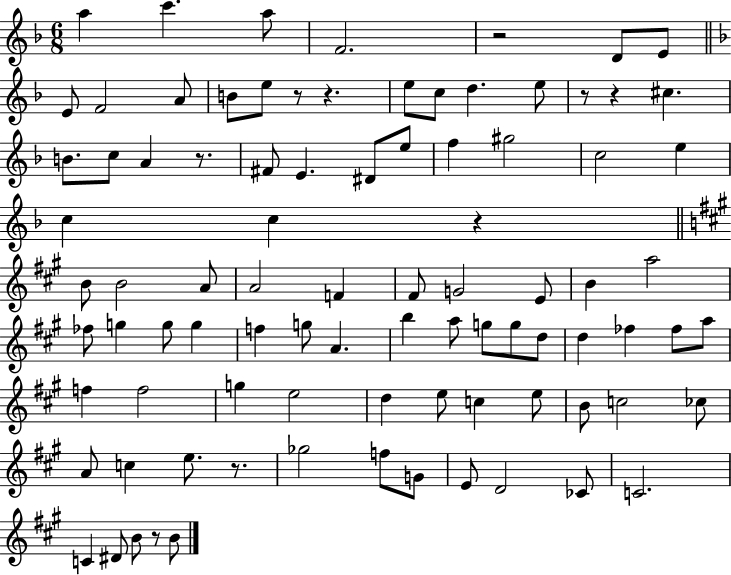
{
  \clef treble
  \numericTimeSignature
  \time 6/8
  \key f \major
  a''4 c'''4. a''8 | f'2. | r2 d'8 e'8 | \bar "||" \break \key f \major e'8 f'2 a'8 | b'8 e''8 r8 r4. | e''8 c''8 d''4. e''8 | r8 r4 cis''4. | \break b'8. c''8 a'4 r8. | fis'8 e'4. dis'8 e''8 | f''4 gis''2 | c''2 e''4 | \break c''4 c''4 r4 | \bar "||" \break \key a \major b'8 b'2 a'8 | a'2 f'4 | fis'8 g'2 e'8 | b'4 a''2 | \break fes''8 g''4 g''8 g''4 | f''4 g''8 a'4. | b''4 a''8 g''8 g''8 d''8 | d''4 fes''4 fes''8 a''8 | \break f''4 f''2 | g''4 e''2 | d''4 e''8 c''4 e''8 | b'8 c''2 ces''8 | \break a'8 c''4 e''8. r8. | ges''2 f''8 g'8 | e'8 d'2 ces'8 | c'2. | \break c'4 dis'8 b'8 r8 b'8 | \bar "|."
}